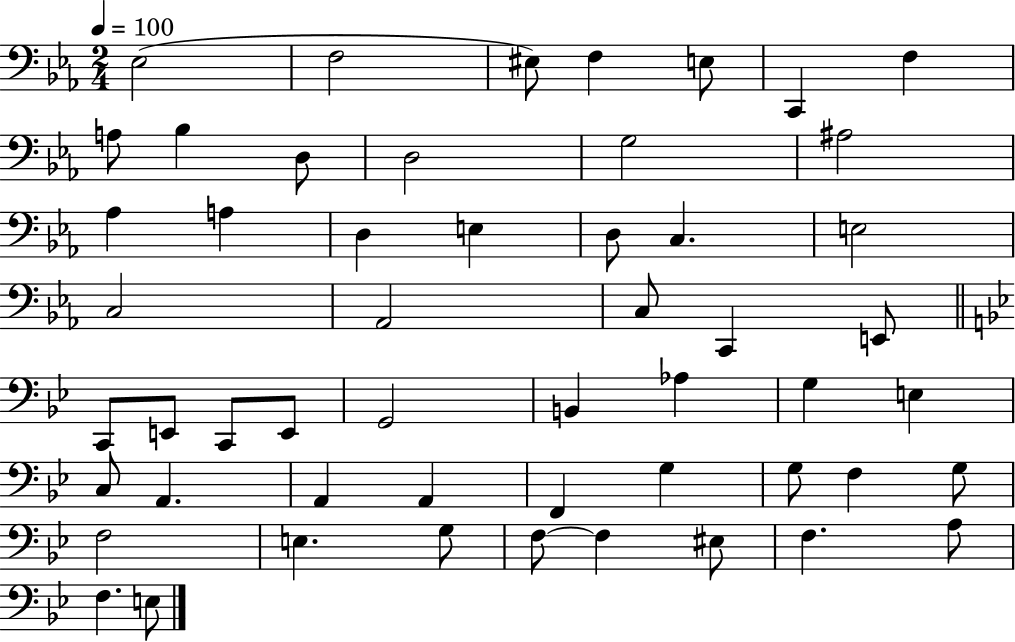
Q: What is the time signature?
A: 2/4